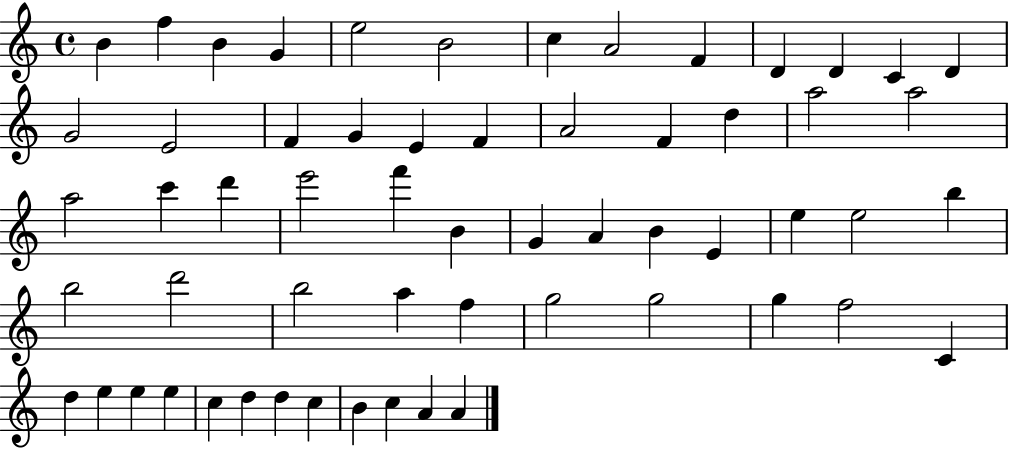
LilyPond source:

{
  \clef treble
  \time 4/4
  \defaultTimeSignature
  \key c \major
  b'4 f''4 b'4 g'4 | e''2 b'2 | c''4 a'2 f'4 | d'4 d'4 c'4 d'4 | \break g'2 e'2 | f'4 g'4 e'4 f'4 | a'2 f'4 d''4 | a''2 a''2 | \break a''2 c'''4 d'''4 | e'''2 f'''4 b'4 | g'4 a'4 b'4 e'4 | e''4 e''2 b''4 | \break b''2 d'''2 | b''2 a''4 f''4 | g''2 g''2 | g''4 f''2 c'4 | \break d''4 e''4 e''4 e''4 | c''4 d''4 d''4 c''4 | b'4 c''4 a'4 a'4 | \bar "|."
}